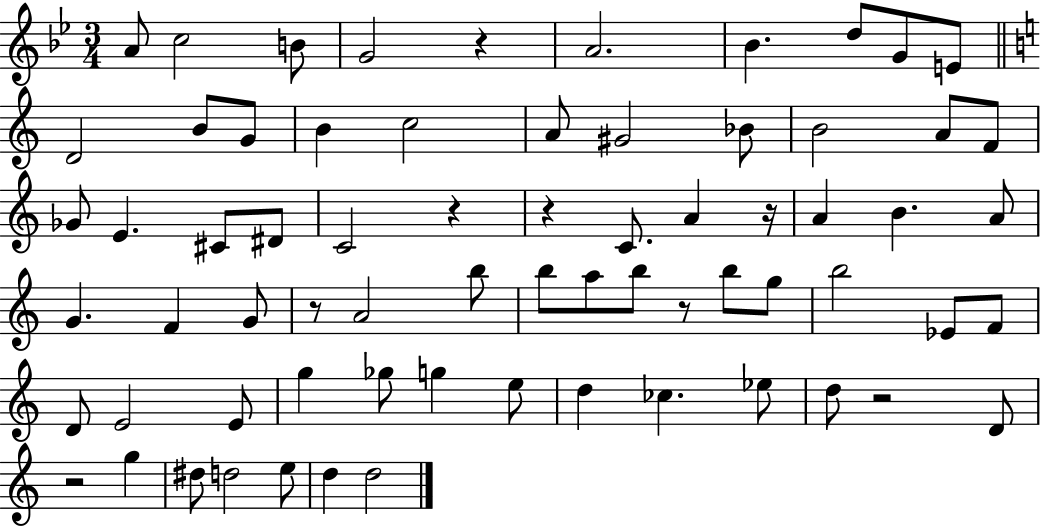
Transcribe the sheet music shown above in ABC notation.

X:1
T:
M:3/4
L:1/8
K:Bb
A c4 =B | G4 z2 | A6 | B3 d G =E ||
K:C
D4 B G | B2 c4 | A ^G4 _B | B4 A F |
_G E3 ^C ^D | C4 z2 | z2 C3/2 A2 z/2 | A2 B3 A |
G3 F2 G | z A4 b | b a b z b g | b4 _E F |
D E4 E | g2 _g =g2 e | d2 _c3 _e | d z4 D |
z4 g2 | ^d =d4 e | d2 d4 |]